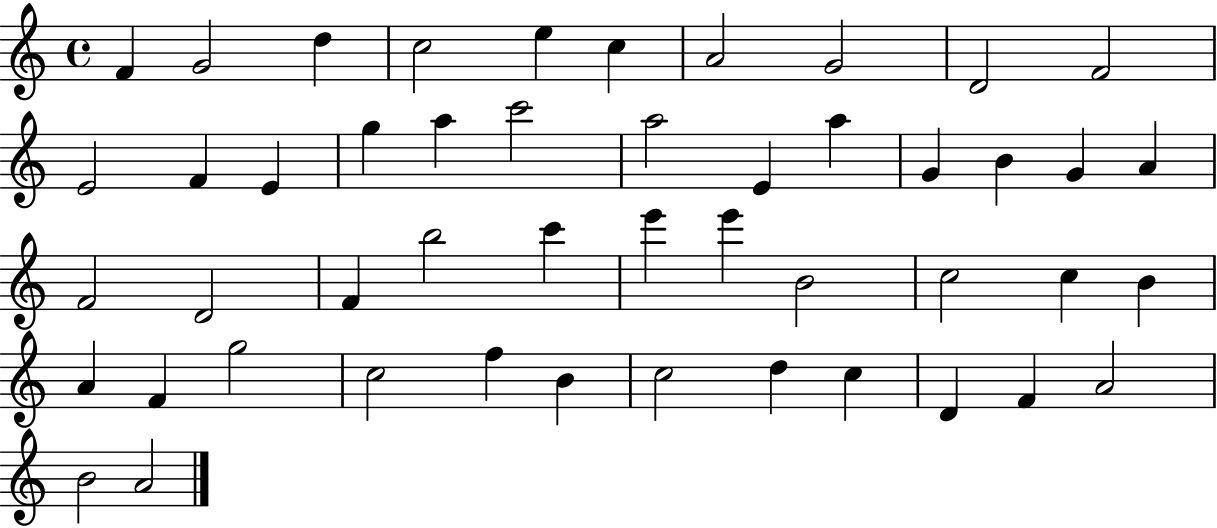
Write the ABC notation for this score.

X:1
T:
M:C
L:1/8
K:C
F2 G4 d2 | c4 e2 c2 | A4 G4 | D4 F4 |
E4 F2 E2 | g2 a2 c'4 | a4 E2 a2 | G2 B2 G2 A2 |
F4 D4 | F2 b4 c'2 | e'2 e'2 B4 | c4 c2 B2 |
A2 F2 g4 | c4 f2 B2 | c4 d2 c2 | D2 F2 A4 |
B4 A4 |]